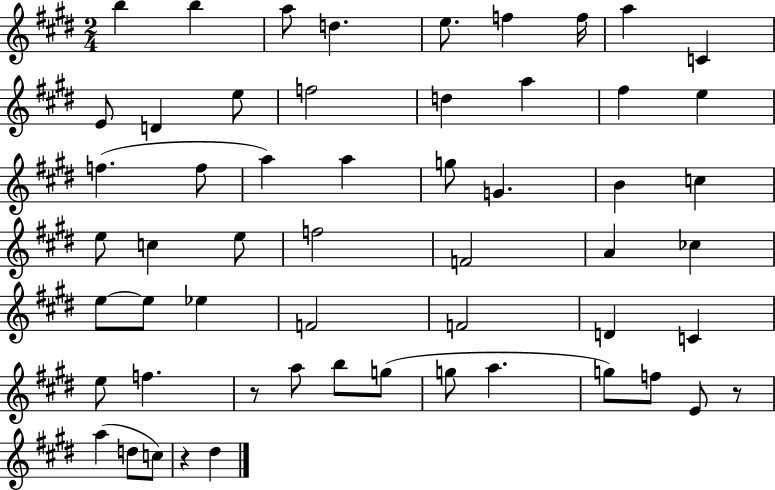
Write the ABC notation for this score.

X:1
T:
M:2/4
L:1/8
K:E
b2 b2 | a =d3 | e3/2 =f2 =f/2 | a2 =C2 |
E =D2 e | =f4 | =d2 a2 | f2 e2 |
(=f3 =f | a2) a2 | =g =G3 | B2 =c2 |
e =c2 e | =f4 | =F4 | A2 _c2 |
e- e _e2 | =F4 | =F4 | =D2 =C2 |
e =f3 | z a b (=g | =g a3 | =g) =f E z |
(a2 =d =c) | z2 d2 |]